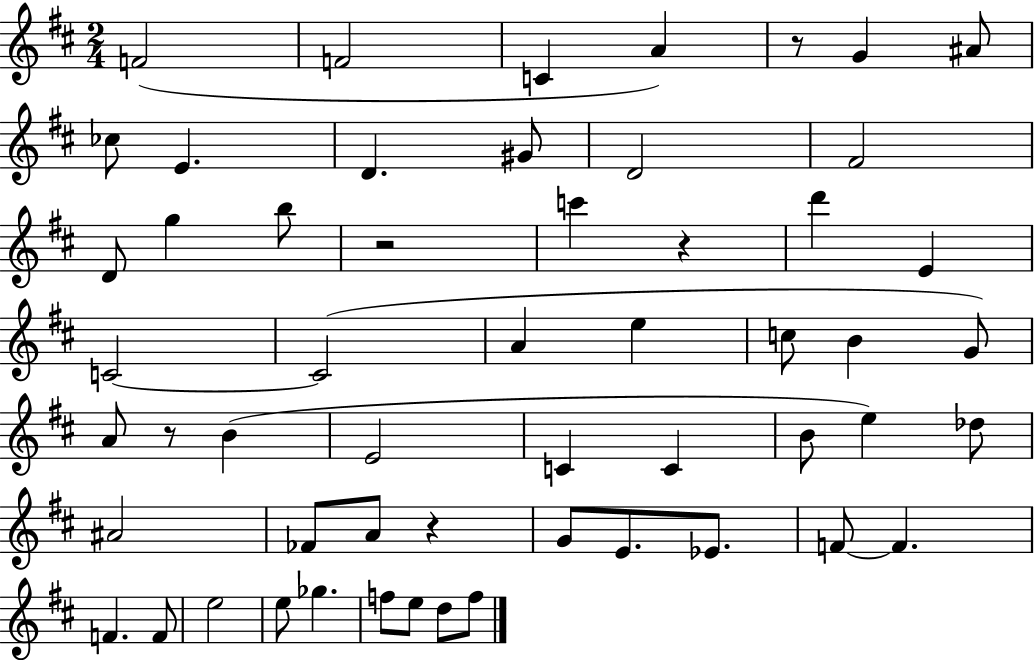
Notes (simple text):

F4/h F4/h C4/q A4/q R/e G4/q A#4/e Cb5/e E4/q. D4/q. G#4/e D4/h F#4/h D4/e G5/q B5/e R/h C6/q R/q D6/q E4/q C4/h C4/h A4/q E5/q C5/e B4/q G4/e A4/e R/e B4/q E4/h C4/q C4/q B4/e E5/q Db5/e A#4/h Fb4/e A4/e R/q G4/e E4/e. Eb4/e. F4/e F4/q. F4/q. F4/e E5/h E5/e Gb5/q. F5/e E5/e D5/e F5/e